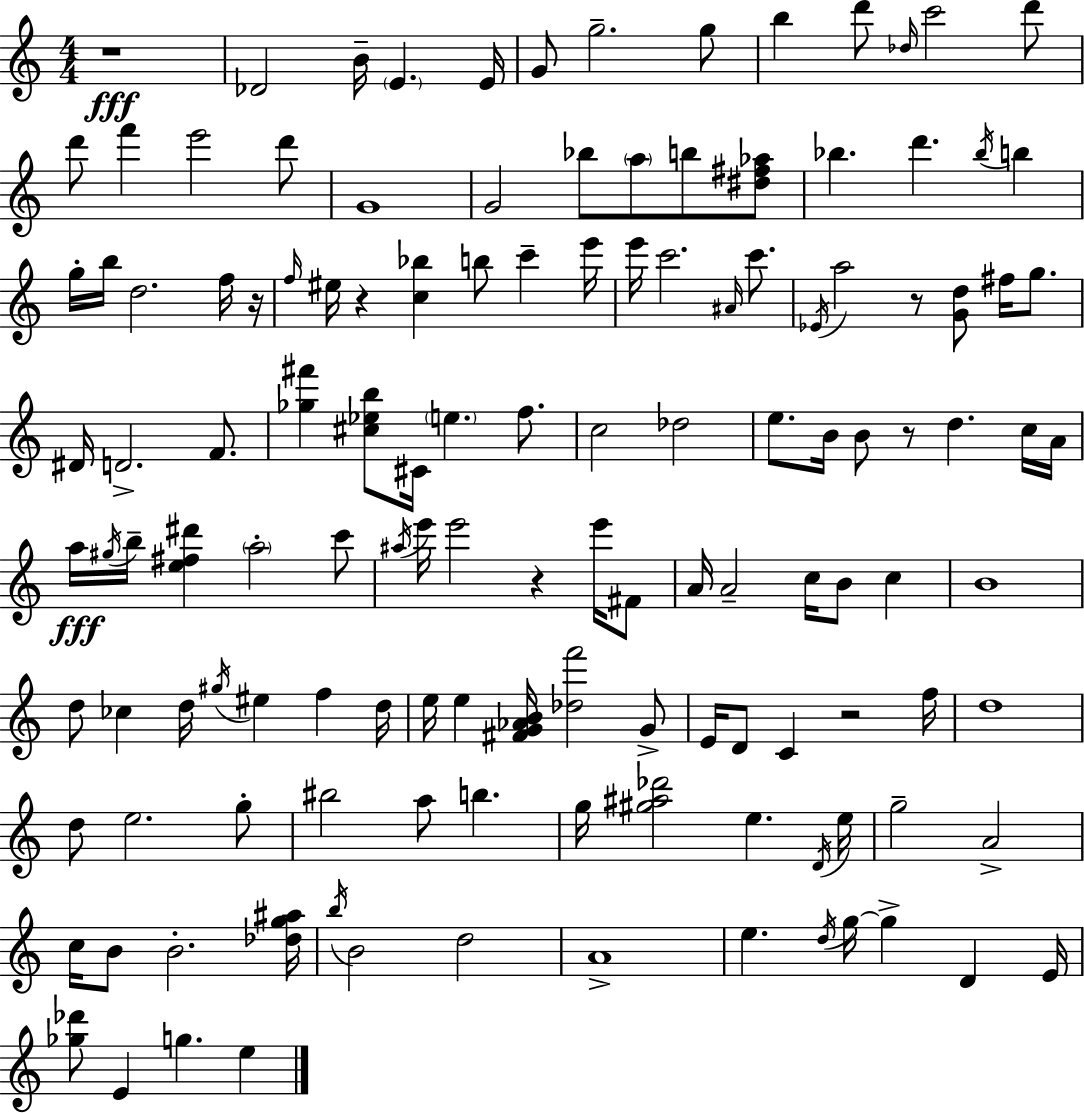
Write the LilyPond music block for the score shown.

{
  \clef treble
  \numericTimeSignature
  \time 4/4
  \key a \minor
  r1\fff | des'2 b'16-- \parenthesize e'4. e'16 | g'8 g''2.-- g''8 | b''4 d'''8 \grace { des''16 } c'''2 d'''8 | \break d'''8 f'''4 e'''2 d'''8 | g'1 | g'2 bes''8 \parenthesize a''8 b''8 <dis'' fis'' aes''>8 | bes''4. d'''4. \acciaccatura { bes''16 } b''4 | \break g''16-. b''16 d''2. f''16 r16 | \grace { f''16 } eis''16 r4 <c'' bes''>4 b''8 c'''4-- e'''16 | e'''16 c'''2. \grace { ais'16 } c'''8. | \acciaccatura { ees'16 } a''2 r8 <g' d''>8 fis''16 g''8. | \break dis'16 d'2.-> f'8. | <ges'' fis'''>4 <cis'' ees'' b''>8 cis'16 \parenthesize e''4. f''8. | c''2 des''2 | e''8. b'16 b'8 r8 d''4. c''16 a'16 | \break a''16\fff \acciaccatura { gis''16 } b''16-- <e'' fis'' dis'''>4 \parenthesize a''2-. c'''8 | \acciaccatura { ais''16 } e'''16 e'''2 r4 e'''16 fis'8 | a'16 a'2-- c''16 b'8 c''4 | b'1 | \break d''8 ces''4 d''16 \acciaccatura { gis''16 } eis''4 f''4 d''16 | e''16 e''4 <fis' g' aes' b'>16 <des'' f'''>2 g'8-> | e'16 d'8 c'4 r2 f''16 | d''1 | \break d''8 e''2. g''8-. | bis''2 a''8 b''4. | g''16 <gis'' ais'' des'''>2 e''4. \acciaccatura { d'16 } e''16 | g''2-- a'2-> | \break c''16 b'8 b'2.-. <des'' g'' ais''>16 | \acciaccatura { b''16 } b'2 d''2 | a'1-> | e''4. \acciaccatura { d''16 } g''16~ g''4-> d'4 e'16 | \break <ges'' des'''>8 e'4 g''4. e''4 | \bar "|."
}